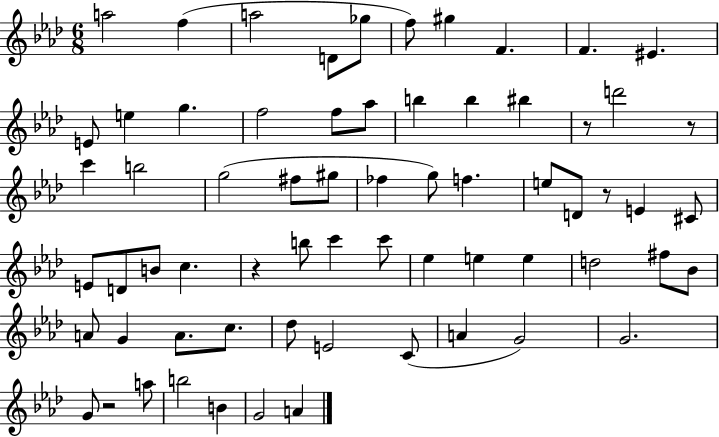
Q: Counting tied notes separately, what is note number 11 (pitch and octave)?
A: E4